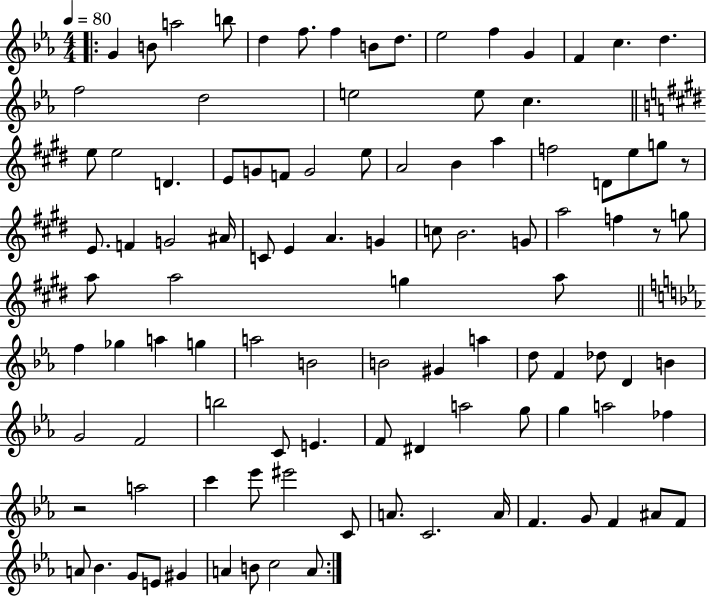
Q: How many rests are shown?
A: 3